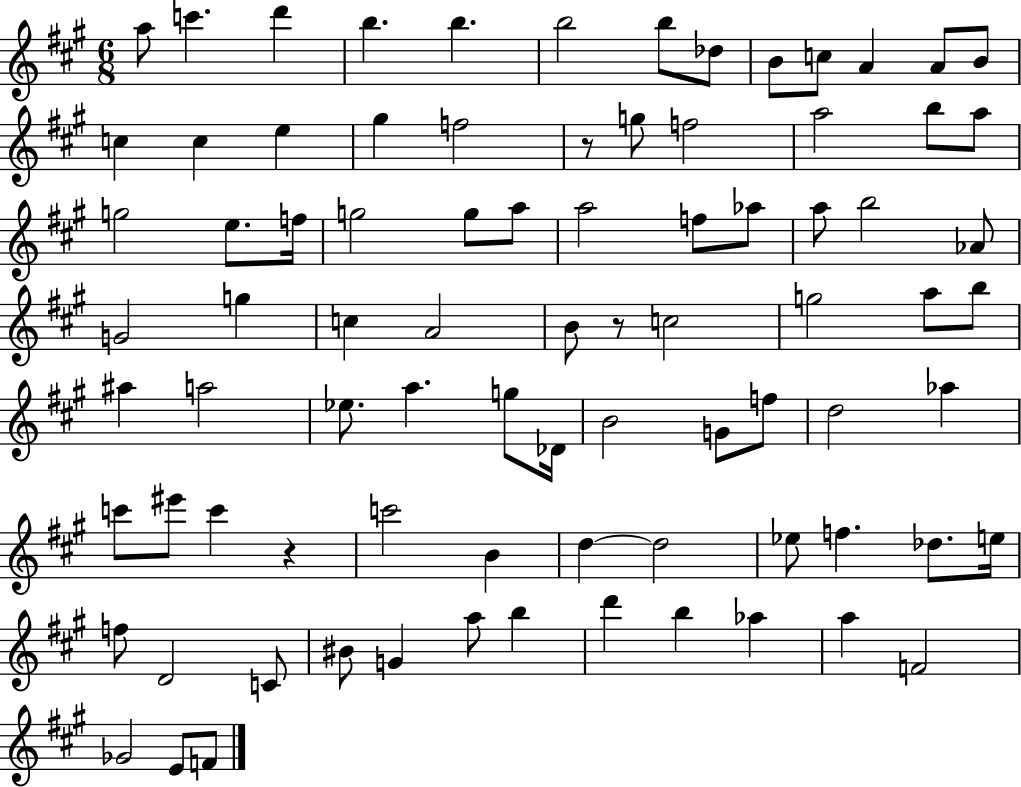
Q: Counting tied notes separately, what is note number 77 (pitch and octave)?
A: A5